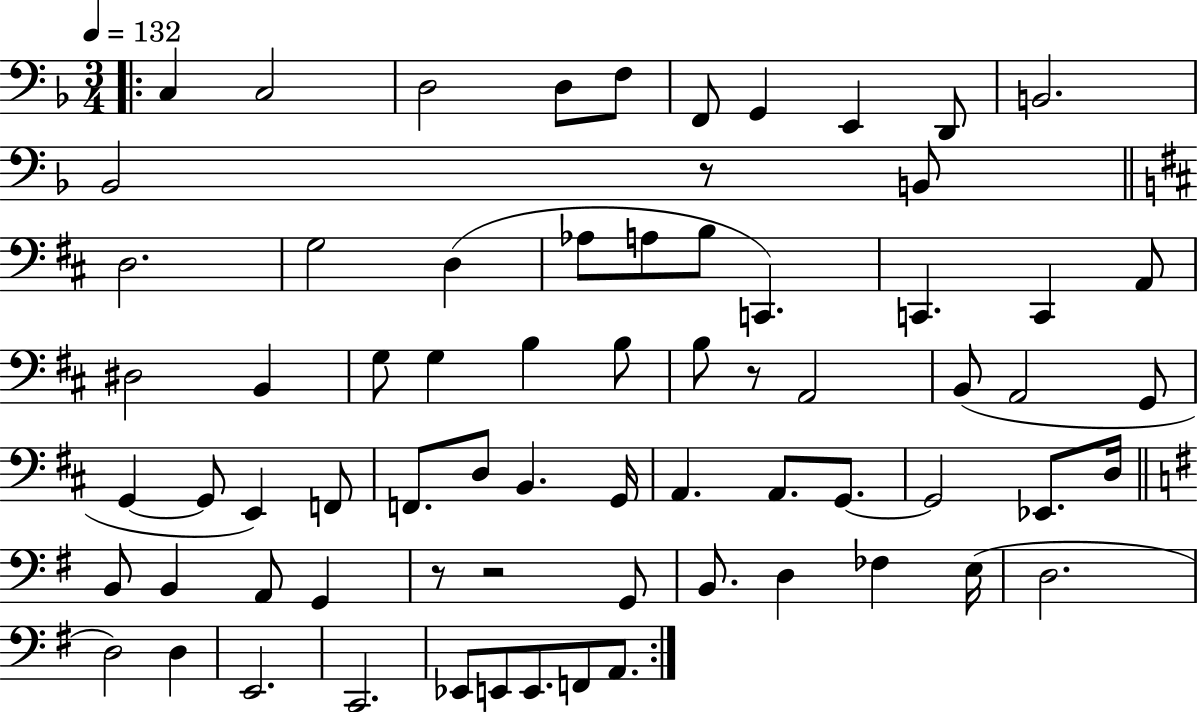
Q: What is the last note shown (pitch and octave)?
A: A2